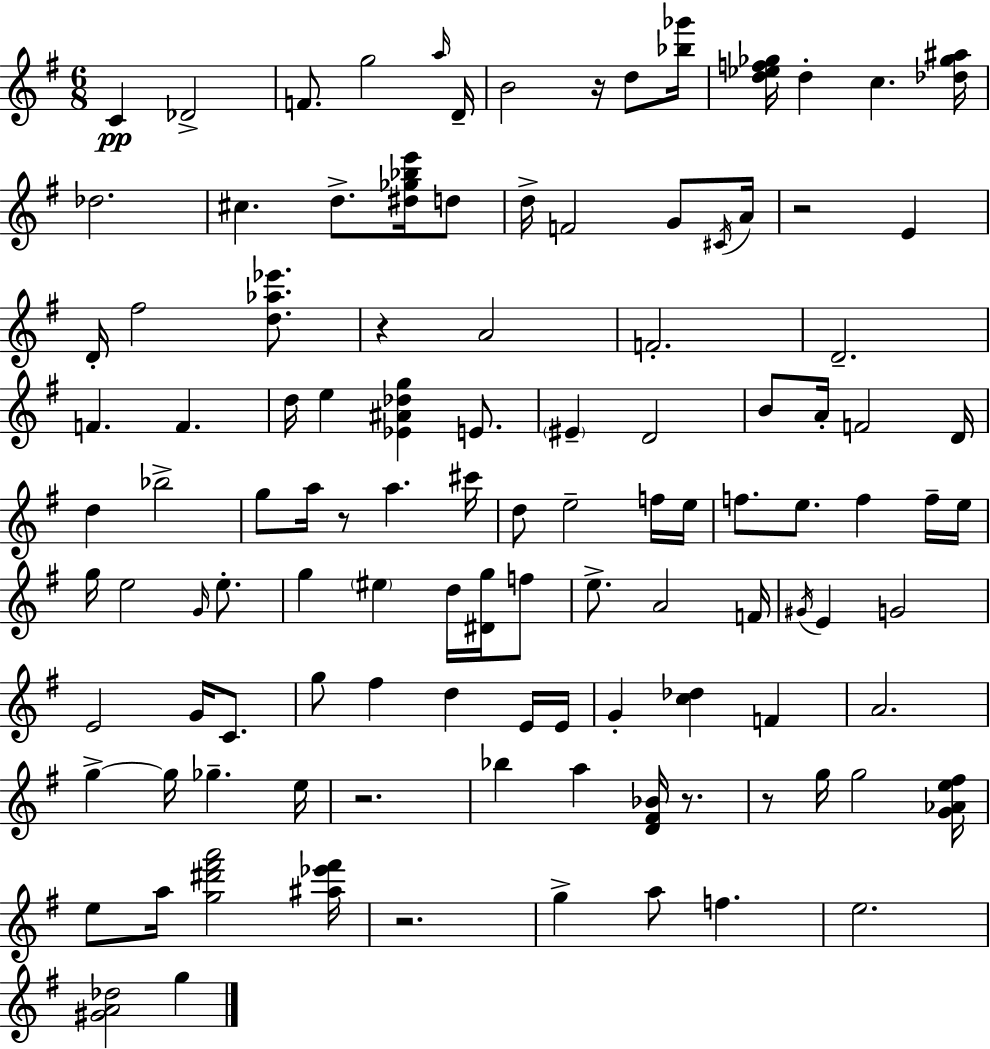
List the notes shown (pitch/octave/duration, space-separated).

C4/q Db4/h F4/e. G5/h {A5/s} D4/s B4/h R/s D5/e [Bb5,Gb6]/s [D5,Eb5,F5,Gb5]/s D5/q C5/q. [Db5,Gb5,A#5]/s Db5/h. C#5/q. D5/e. [D#5,Gb5,Bb5,E6]/s D5/e D5/s F4/h G4/e {C#4/s} A4/s R/h E4/q D4/s F#5/h [D5,Ab5,Eb6]/e. R/q A4/h F4/h. D4/h. F4/q. F4/q. D5/s E5/q [Eb4,A#4,Db5,G5]/q E4/e. E#4/q D4/h B4/e A4/s F4/h D4/s D5/q Bb5/h G5/e A5/s R/e A5/q. C#6/s D5/e E5/h F5/s E5/s F5/e. E5/e. F5/q F5/s E5/s G5/s E5/h {G4/s} E5/e. G5/q E#5/q D5/s [D#4,G5]/s F5/e E5/e. A4/h F4/s {G#4/s} E4/q G4/h E4/h G4/s C4/e. G5/e F#5/q D5/q E4/s E4/s G4/q [C5,Db5]/q F4/q A4/h. G5/q G5/s Gb5/q. E5/s R/h. Bb5/q A5/q [D4,F#4,Bb4]/s R/e. R/e G5/s G5/h [G4,Ab4,E5,F#5]/s E5/e A5/s [G5,D#6,F#6,A6]/h [A#5,Eb6,F#6]/s R/h. G5/q A5/e F5/q. E5/h. [G#4,A4,Db5]/h G5/q